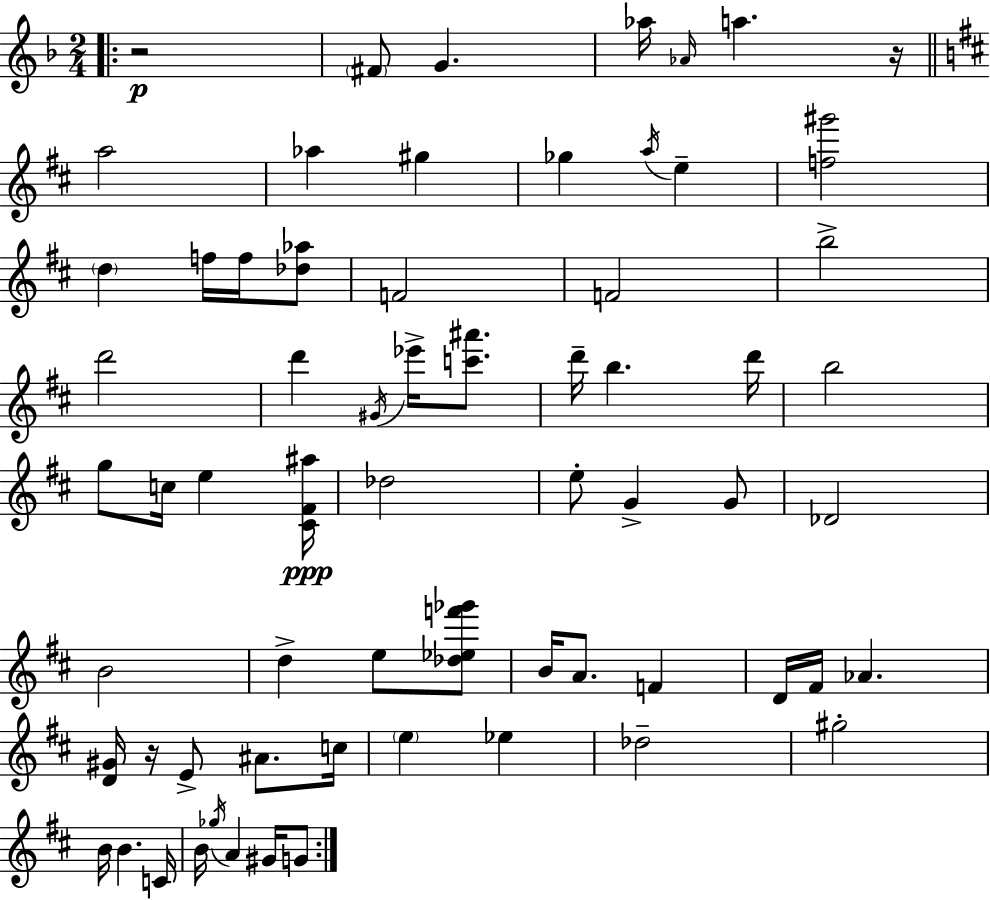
R/h F#4/e G4/q. Ab5/s {Ab4/s} A5/q. R/s A5/h Ab5/q G#5/q Gb5/q {A5/s} E5/q [F5,G#6]/h D5/q F5/s F5/s [Db5,Ab5]/e F4/h F4/h B5/h D6/h D6/q {G#4/s} Eb6/s [C6,A#6]/e. D6/s B5/q. D6/s B5/h G5/e C5/s E5/q [C#4,F#4,A#5]/s Db5/h E5/e G4/q G4/e Db4/h B4/h D5/q E5/e [Db5,Eb5,F6,Gb6]/e B4/s A4/e. F4/q D4/s F#4/s Ab4/q. [D4,G#4]/s R/s E4/e A#4/e. C5/s E5/q Eb5/q Db5/h G#5/h B4/s B4/q. C4/s B4/s {Gb5/s} A4/q G#4/s G4/e